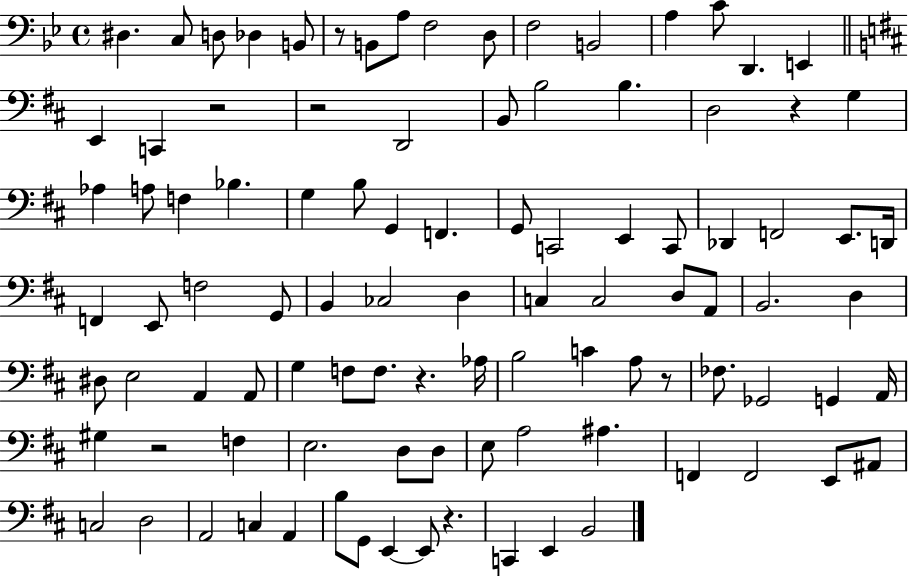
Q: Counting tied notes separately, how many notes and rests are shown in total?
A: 99